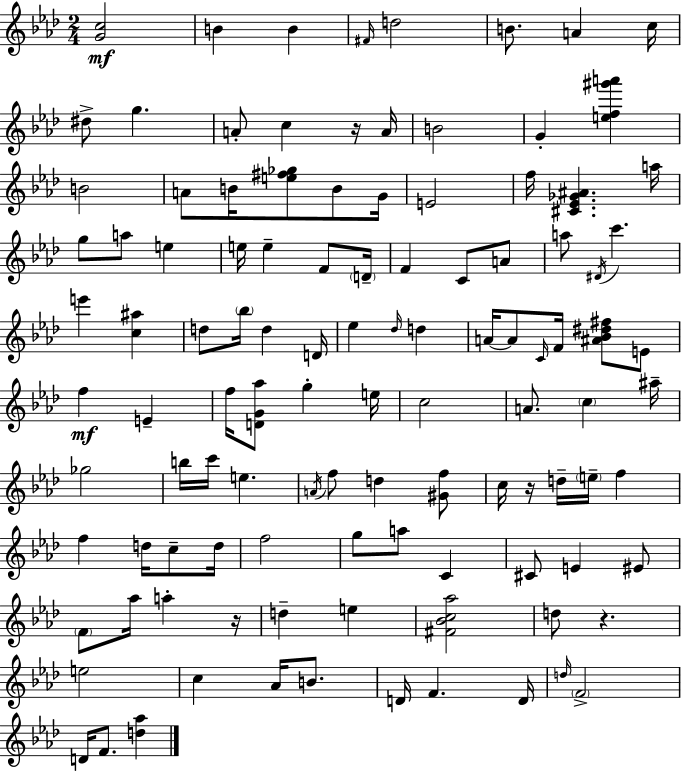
[G4,C5]/h B4/q B4/q {F#4/s} D5/h B4/e. A4/q C5/s D#5/e G5/q. A4/e C5/q R/s A4/s B4/h G4/q [E5,F5,G#6,A6]/q B4/h A4/e B4/s [E5,F#5,Gb5]/e B4/e G4/s E4/h F5/s [C#4,Eb4,Gb4,A#4]/q. A5/s G5/e A5/e E5/q E5/s E5/q F4/e D4/s F4/q C4/e A4/e A5/e {D#4/s} C6/q. E6/q [C5,A#5]/q D5/e Bb5/s D5/q D4/s Eb5/q {Db5/s} D5/q A4/s A4/e {C4/s} F4/s [A#4,Bb4,D#5,F#5]/e E4/e F5/q E4/q F5/s [D4,G4,Ab5]/e G5/q E5/s C5/h A4/e. C5/q A#5/s Gb5/h B5/s C6/s E5/q. {A4/s} F5/e D5/q [G#4,F5]/e C5/s R/s D5/s E5/s F5/q F5/q D5/s C5/e D5/s F5/h G5/e A5/e C4/q C#4/e E4/q E#4/e F4/e Ab5/s A5/q R/s D5/q E5/q [F#4,Bb4,C5,Ab5]/h D5/e R/q. E5/h C5/q Ab4/s B4/e. D4/s F4/q. D4/s {D5/s} F4/h D4/s F4/e. [D5,Ab5]/q